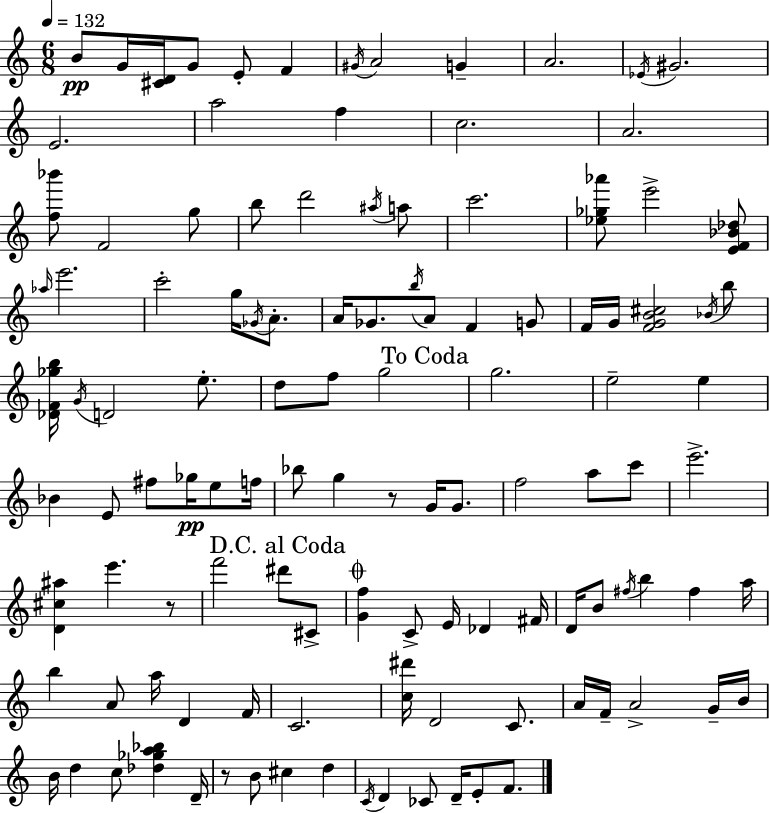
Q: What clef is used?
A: treble